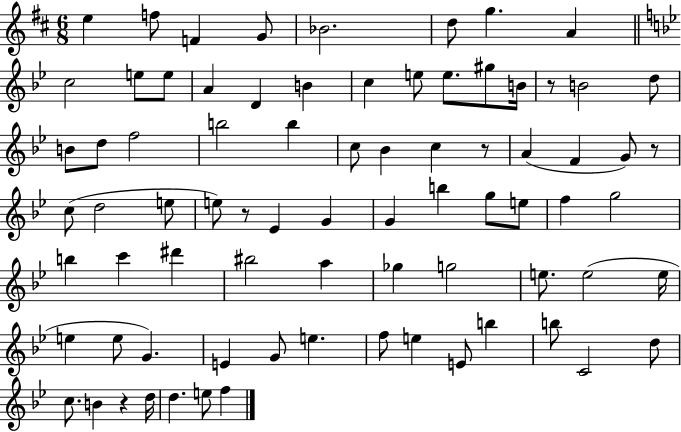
X:1
T:
M:6/8
L:1/8
K:D
e2 =f =F2 G | _B6 | d g3 A2 ||
K:Bb
c4 =e =e | A2 D2 =B2 | c2 =e =e3/2 ^g =B/2 | z =B4 d |
=B d f4 | =b4 =b2 | c B2 c2 z | (A2 F2 G) z |
(c d4 =e | =e) z _E2 G2 | G2 =b2 g =e | f2 g4 |
=b2 c'2 ^d'2 | ^b4 a2 | _g2 =g4 | =e3/2 (=e4 =e/2 |
=e2 =e G3) | =E2 G =e3 | f =e2 =E =b2 | =b C4 d |
c3/2 =B2 z2 d/2 | d3 =e f2 |]